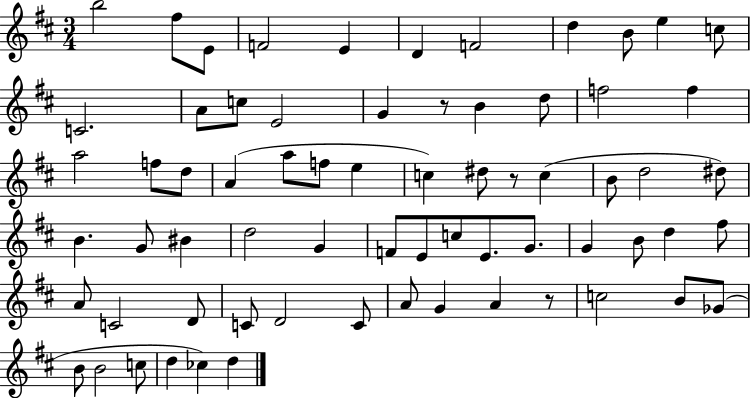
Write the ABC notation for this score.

X:1
T:
M:3/4
L:1/8
K:D
b4 f E | =F4 E2 | D2 =F4 | d2 B e2 =c |
=C6 | A =c E4 | G2 z B2 d | =f4 =f2 |
a4 =f d | (A2 a =f e2 | =c2) ^d z (=c2 | B d4 ^d) |
B3 G ^B2 | d4 G2 | =F E =c E3/2 G3/2 | G2 B d2 f |
A =C4 D | =C D4 =C | A G2 A2 z | =c4 B (_G |
B B4 =c | d2 _c2) d2 |]